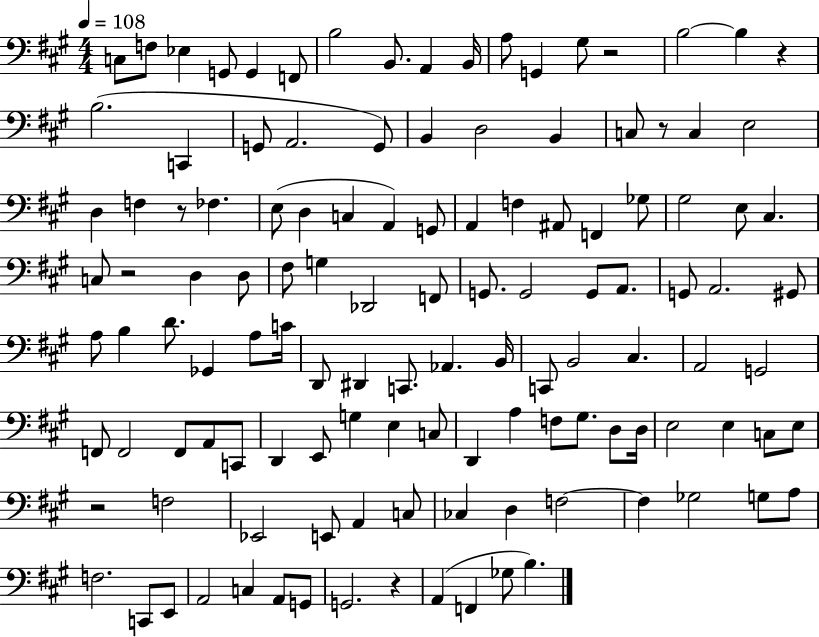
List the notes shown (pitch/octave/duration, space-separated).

C3/e F3/e Eb3/q G2/e G2/q F2/e B3/h B2/e. A2/q B2/s A3/e G2/q G#3/e R/h B3/h B3/q R/q B3/h. C2/q G2/e A2/h. G2/e B2/q D3/h B2/q C3/e R/e C3/q E3/h D3/q F3/q R/e Fb3/q. E3/e D3/q C3/q A2/q G2/e A2/q F3/q A#2/e F2/q Gb3/e G#3/h E3/e C#3/q. C3/e R/h D3/q D3/e F#3/e G3/q Db2/h F2/e G2/e. G2/h G2/e A2/e. G2/e A2/h. G#2/e A3/e B3/q D4/e. Gb2/q A3/e C4/s D2/e D#2/q C2/e. Ab2/q. B2/s C2/e B2/h C#3/q. A2/h G2/h F2/e F2/h F2/e A2/e C2/e D2/q E2/e G3/q E3/q C3/e D2/q A3/q F3/e G#3/e. D3/e D3/s E3/h E3/q C3/e E3/e R/h F3/h Eb2/h E2/e A2/q C3/e Cb3/q D3/q F3/h F3/q Gb3/h G3/e A3/e F3/h. C2/e E2/e A2/h C3/q A2/e G2/e G2/h. R/q A2/q F2/q Gb3/e B3/q.